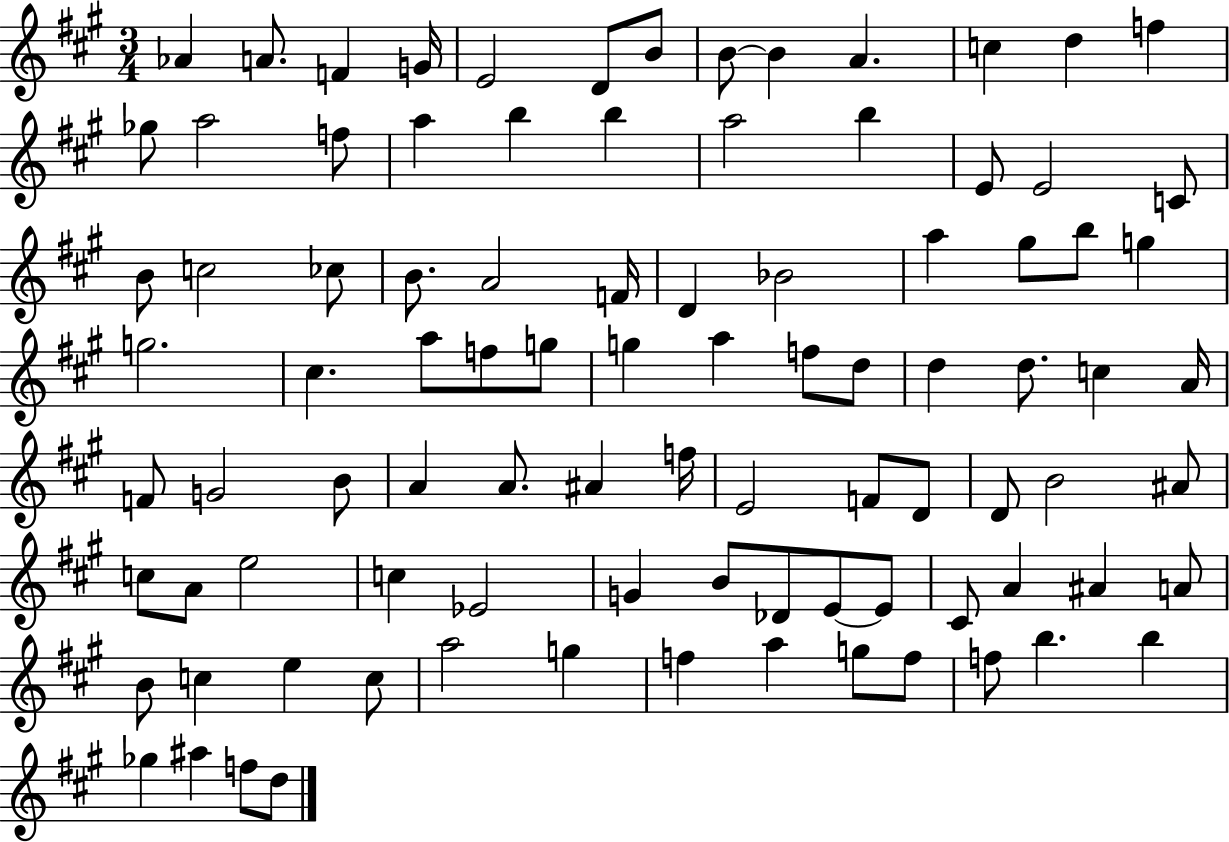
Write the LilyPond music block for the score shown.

{
  \clef treble
  \numericTimeSignature
  \time 3/4
  \key a \major
  aes'4 a'8. f'4 g'16 | e'2 d'8 b'8 | b'8~ b'4 a'4. | c''4 d''4 f''4 | \break ges''8 a''2 f''8 | a''4 b''4 b''4 | a''2 b''4 | e'8 e'2 c'8 | \break b'8 c''2 ces''8 | b'8. a'2 f'16 | d'4 bes'2 | a''4 gis''8 b''8 g''4 | \break g''2. | cis''4. a''8 f''8 g''8 | g''4 a''4 f''8 d''8 | d''4 d''8. c''4 a'16 | \break f'8 g'2 b'8 | a'4 a'8. ais'4 f''16 | e'2 f'8 d'8 | d'8 b'2 ais'8 | \break c''8 a'8 e''2 | c''4 ees'2 | g'4 b'8 des'8 e'8~ e'8 | cis'8 a'4 ais'4 a'8 | \break b'8 c''4 e''4 c''8 | a''2 g''4 | f''4 a''4 g''8 f''8 | f''8 b''4. b''4 | \break ges''4 ais''4 f''8 d''8 | \bar "|."
}